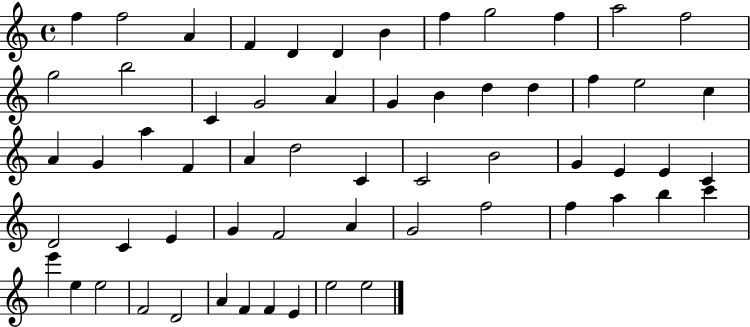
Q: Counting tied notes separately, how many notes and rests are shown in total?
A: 60